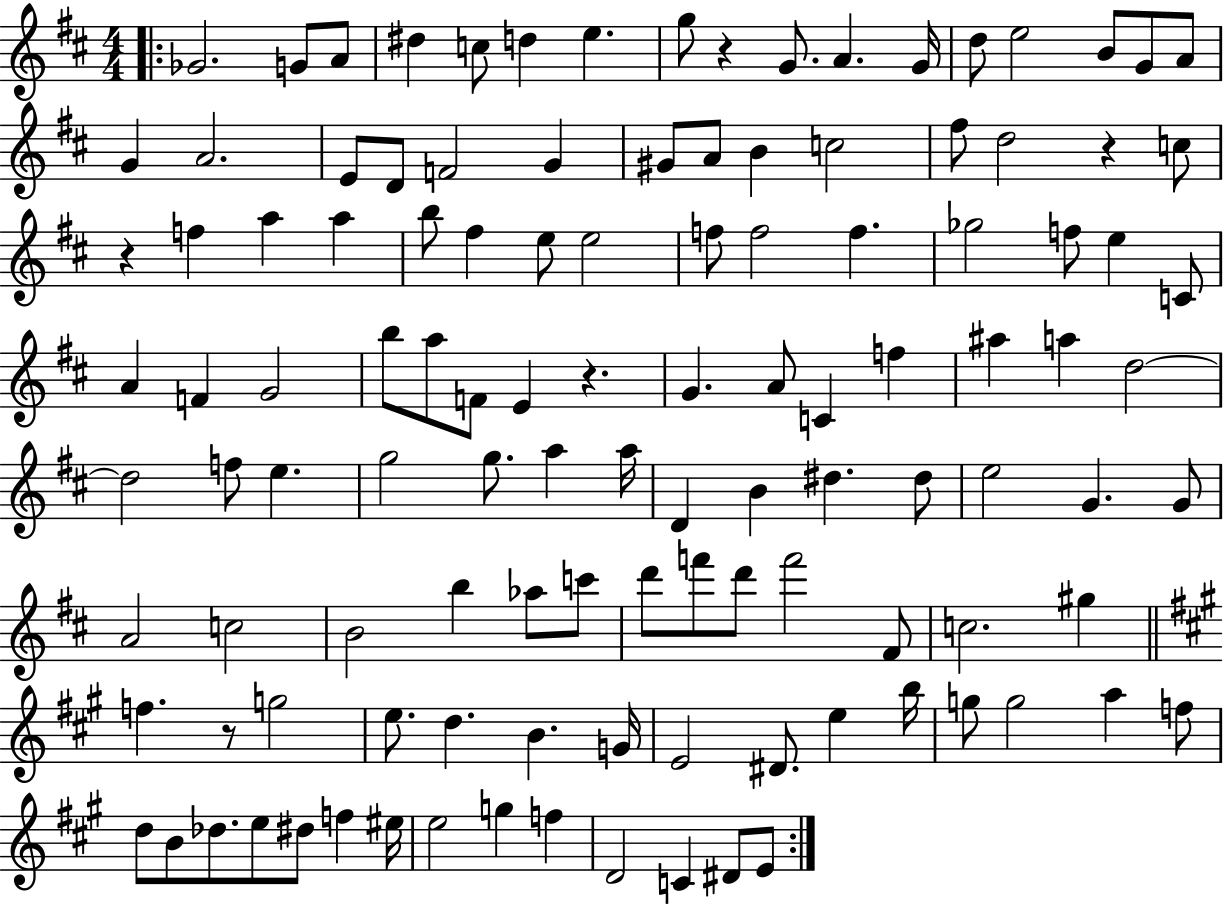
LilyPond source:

{
  \clef treble
  \numericTimeSignature
  \time 4/4
  \key d \major
  \repeat volta 2 { \bar ".|:" ges'2. g'8 a'8 | dis''4 c''8 d''4 e''4. | g''8 r4 g'8. a'4. g'16 | d''8 e''2 b'8 g'8 a'8 | \break g'4 a'2. | e'8 d'8 f'2 g'4 | gis'8 a'8 b'4 c''2 | fis''8 d''2 r4 c''8 | \break r4 f''4 a''4 a''4 | b''8 fis''4 e''8 e''2 | f''8 f''2 f''4. | ges''2 f''8 e''4 c'8 | \break a'4 f'4 g'2 | b''8 a''8 f'8 e'4 r4. | g'4. a'8 c'4 f''4 | ais''4 a''4 d''2~ | \break d''2 f''8 e''4. | g''2 g''8. a''4 a''16 | d'4 b'4 dis''4. dis''8 | e''2 g'4. g'8 | \break a'2 c''2 | b'2 b''4 aes''8 c'''8 | d'''8 f'''8 d'''8 f'''2 fis'8 | c''2. gis''4 | \break \bar "||" \break \key a \major f''4. r8 g''2 | e''8. d''4. b'4. g'16 | e'2 dis'8. e''4 b''16 | g''8 g''2 a''4 f''8 | \break d''8 b'8 des''8. e''8 dis''8 f''4 eis''16 | e''2 g''4 f''4 | d'2 c'4 dis'8 e'8 | }
}